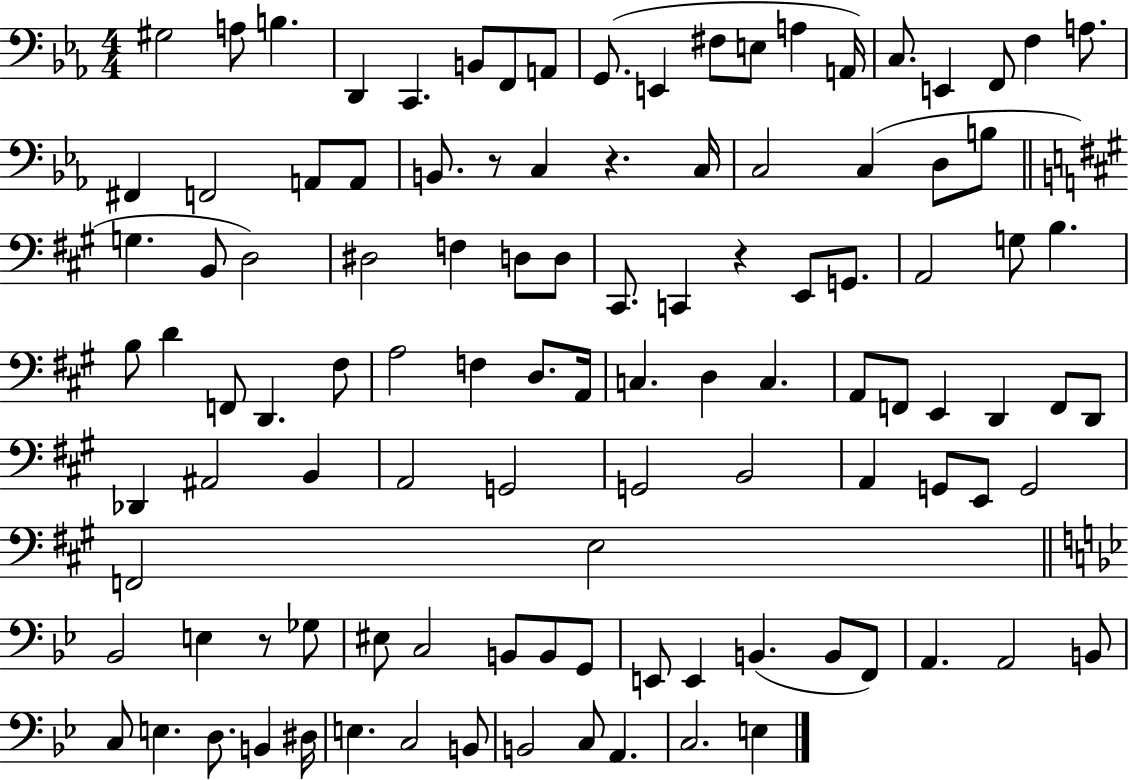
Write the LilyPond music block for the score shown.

{
  \clef bass
  \numericTimeSignature
  \time 4/4
  \key ees \major
  gis2 a8 b4. | d,4 c,4. b,8 f,8 a,8 | g,8.( e,4 fis8 e8 a4 a,16) | c8. e,4 f,8 f4 a8. | \break fis,4 f,2 a,8 a,8 | b,8. r8 c4 r4. c16 | c2 c4( d8 b8 | \bar "||" \break \key a \major g4. b,8 d2) | dis2 f4 d8 d8 | cis,8. c,4 r4 e,8 g,8. | a,2 g8 b4. | \break b8 d'4 f,8 d,4. fis8 | a2 f4 d8. a,16 | c4. d4 c4. | a,8 f,8 e,4 d,4 f,8 d,8 | \break des,4 ais,2 b,4 | a,2 g,2 | g,2 b,2 | a,4 g,8 e,8 g,2 | \break f,2 e2 | \bar "||" \break \key g \minor bes,2 e4 r8 ges8 | eis8 c2 b,8 b,8 g,8 | e,8 e,4 b,4.( b,8 f,8) | a,4. a,2 b,8 | \break c8 e4. d8. b,4 dis16 | e4. c2 b,8 | b,2 c8 a,4. | c2. e4 | \break \bar "|."
}